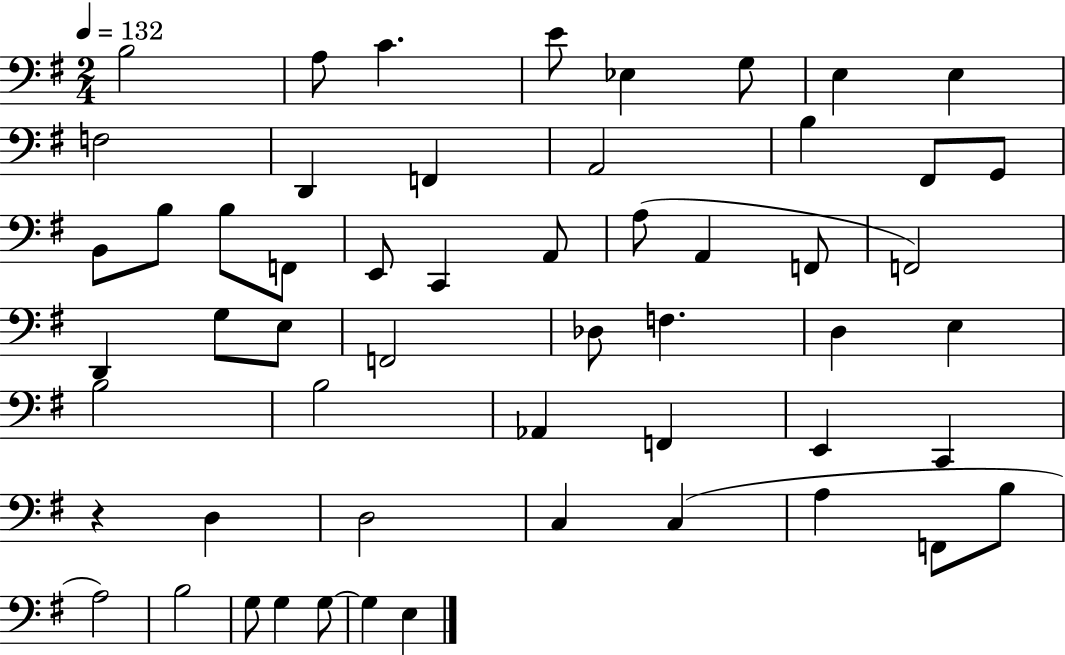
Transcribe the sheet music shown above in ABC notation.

X:1
T:
M:2/4
L:1/8
Q:1/4=132
K:G clef=bass
B,4 | A, C3 | E _E,2 G, | E,2 E,2 |
=F,4 | D,,2 =F,,2 | A,,4 | B,2 F,, G,, |
B,, B, B, =F,, | E,, C,,2 A,, | (A, A,,2 =F,, | =F,,4) |
D,,2 G, E, | =F,,4 | _D, =F,3 | D,2 E,2 |
B,4 | B,4 | _A,,2 =F,,2 | E,,2 C,,2 |
z2 D,2 | D,4 | C,2 (C,2 | A,2 =F,, B, |
A,4) | B,4 | G, G,2 G,- | G,2 E,2 |]